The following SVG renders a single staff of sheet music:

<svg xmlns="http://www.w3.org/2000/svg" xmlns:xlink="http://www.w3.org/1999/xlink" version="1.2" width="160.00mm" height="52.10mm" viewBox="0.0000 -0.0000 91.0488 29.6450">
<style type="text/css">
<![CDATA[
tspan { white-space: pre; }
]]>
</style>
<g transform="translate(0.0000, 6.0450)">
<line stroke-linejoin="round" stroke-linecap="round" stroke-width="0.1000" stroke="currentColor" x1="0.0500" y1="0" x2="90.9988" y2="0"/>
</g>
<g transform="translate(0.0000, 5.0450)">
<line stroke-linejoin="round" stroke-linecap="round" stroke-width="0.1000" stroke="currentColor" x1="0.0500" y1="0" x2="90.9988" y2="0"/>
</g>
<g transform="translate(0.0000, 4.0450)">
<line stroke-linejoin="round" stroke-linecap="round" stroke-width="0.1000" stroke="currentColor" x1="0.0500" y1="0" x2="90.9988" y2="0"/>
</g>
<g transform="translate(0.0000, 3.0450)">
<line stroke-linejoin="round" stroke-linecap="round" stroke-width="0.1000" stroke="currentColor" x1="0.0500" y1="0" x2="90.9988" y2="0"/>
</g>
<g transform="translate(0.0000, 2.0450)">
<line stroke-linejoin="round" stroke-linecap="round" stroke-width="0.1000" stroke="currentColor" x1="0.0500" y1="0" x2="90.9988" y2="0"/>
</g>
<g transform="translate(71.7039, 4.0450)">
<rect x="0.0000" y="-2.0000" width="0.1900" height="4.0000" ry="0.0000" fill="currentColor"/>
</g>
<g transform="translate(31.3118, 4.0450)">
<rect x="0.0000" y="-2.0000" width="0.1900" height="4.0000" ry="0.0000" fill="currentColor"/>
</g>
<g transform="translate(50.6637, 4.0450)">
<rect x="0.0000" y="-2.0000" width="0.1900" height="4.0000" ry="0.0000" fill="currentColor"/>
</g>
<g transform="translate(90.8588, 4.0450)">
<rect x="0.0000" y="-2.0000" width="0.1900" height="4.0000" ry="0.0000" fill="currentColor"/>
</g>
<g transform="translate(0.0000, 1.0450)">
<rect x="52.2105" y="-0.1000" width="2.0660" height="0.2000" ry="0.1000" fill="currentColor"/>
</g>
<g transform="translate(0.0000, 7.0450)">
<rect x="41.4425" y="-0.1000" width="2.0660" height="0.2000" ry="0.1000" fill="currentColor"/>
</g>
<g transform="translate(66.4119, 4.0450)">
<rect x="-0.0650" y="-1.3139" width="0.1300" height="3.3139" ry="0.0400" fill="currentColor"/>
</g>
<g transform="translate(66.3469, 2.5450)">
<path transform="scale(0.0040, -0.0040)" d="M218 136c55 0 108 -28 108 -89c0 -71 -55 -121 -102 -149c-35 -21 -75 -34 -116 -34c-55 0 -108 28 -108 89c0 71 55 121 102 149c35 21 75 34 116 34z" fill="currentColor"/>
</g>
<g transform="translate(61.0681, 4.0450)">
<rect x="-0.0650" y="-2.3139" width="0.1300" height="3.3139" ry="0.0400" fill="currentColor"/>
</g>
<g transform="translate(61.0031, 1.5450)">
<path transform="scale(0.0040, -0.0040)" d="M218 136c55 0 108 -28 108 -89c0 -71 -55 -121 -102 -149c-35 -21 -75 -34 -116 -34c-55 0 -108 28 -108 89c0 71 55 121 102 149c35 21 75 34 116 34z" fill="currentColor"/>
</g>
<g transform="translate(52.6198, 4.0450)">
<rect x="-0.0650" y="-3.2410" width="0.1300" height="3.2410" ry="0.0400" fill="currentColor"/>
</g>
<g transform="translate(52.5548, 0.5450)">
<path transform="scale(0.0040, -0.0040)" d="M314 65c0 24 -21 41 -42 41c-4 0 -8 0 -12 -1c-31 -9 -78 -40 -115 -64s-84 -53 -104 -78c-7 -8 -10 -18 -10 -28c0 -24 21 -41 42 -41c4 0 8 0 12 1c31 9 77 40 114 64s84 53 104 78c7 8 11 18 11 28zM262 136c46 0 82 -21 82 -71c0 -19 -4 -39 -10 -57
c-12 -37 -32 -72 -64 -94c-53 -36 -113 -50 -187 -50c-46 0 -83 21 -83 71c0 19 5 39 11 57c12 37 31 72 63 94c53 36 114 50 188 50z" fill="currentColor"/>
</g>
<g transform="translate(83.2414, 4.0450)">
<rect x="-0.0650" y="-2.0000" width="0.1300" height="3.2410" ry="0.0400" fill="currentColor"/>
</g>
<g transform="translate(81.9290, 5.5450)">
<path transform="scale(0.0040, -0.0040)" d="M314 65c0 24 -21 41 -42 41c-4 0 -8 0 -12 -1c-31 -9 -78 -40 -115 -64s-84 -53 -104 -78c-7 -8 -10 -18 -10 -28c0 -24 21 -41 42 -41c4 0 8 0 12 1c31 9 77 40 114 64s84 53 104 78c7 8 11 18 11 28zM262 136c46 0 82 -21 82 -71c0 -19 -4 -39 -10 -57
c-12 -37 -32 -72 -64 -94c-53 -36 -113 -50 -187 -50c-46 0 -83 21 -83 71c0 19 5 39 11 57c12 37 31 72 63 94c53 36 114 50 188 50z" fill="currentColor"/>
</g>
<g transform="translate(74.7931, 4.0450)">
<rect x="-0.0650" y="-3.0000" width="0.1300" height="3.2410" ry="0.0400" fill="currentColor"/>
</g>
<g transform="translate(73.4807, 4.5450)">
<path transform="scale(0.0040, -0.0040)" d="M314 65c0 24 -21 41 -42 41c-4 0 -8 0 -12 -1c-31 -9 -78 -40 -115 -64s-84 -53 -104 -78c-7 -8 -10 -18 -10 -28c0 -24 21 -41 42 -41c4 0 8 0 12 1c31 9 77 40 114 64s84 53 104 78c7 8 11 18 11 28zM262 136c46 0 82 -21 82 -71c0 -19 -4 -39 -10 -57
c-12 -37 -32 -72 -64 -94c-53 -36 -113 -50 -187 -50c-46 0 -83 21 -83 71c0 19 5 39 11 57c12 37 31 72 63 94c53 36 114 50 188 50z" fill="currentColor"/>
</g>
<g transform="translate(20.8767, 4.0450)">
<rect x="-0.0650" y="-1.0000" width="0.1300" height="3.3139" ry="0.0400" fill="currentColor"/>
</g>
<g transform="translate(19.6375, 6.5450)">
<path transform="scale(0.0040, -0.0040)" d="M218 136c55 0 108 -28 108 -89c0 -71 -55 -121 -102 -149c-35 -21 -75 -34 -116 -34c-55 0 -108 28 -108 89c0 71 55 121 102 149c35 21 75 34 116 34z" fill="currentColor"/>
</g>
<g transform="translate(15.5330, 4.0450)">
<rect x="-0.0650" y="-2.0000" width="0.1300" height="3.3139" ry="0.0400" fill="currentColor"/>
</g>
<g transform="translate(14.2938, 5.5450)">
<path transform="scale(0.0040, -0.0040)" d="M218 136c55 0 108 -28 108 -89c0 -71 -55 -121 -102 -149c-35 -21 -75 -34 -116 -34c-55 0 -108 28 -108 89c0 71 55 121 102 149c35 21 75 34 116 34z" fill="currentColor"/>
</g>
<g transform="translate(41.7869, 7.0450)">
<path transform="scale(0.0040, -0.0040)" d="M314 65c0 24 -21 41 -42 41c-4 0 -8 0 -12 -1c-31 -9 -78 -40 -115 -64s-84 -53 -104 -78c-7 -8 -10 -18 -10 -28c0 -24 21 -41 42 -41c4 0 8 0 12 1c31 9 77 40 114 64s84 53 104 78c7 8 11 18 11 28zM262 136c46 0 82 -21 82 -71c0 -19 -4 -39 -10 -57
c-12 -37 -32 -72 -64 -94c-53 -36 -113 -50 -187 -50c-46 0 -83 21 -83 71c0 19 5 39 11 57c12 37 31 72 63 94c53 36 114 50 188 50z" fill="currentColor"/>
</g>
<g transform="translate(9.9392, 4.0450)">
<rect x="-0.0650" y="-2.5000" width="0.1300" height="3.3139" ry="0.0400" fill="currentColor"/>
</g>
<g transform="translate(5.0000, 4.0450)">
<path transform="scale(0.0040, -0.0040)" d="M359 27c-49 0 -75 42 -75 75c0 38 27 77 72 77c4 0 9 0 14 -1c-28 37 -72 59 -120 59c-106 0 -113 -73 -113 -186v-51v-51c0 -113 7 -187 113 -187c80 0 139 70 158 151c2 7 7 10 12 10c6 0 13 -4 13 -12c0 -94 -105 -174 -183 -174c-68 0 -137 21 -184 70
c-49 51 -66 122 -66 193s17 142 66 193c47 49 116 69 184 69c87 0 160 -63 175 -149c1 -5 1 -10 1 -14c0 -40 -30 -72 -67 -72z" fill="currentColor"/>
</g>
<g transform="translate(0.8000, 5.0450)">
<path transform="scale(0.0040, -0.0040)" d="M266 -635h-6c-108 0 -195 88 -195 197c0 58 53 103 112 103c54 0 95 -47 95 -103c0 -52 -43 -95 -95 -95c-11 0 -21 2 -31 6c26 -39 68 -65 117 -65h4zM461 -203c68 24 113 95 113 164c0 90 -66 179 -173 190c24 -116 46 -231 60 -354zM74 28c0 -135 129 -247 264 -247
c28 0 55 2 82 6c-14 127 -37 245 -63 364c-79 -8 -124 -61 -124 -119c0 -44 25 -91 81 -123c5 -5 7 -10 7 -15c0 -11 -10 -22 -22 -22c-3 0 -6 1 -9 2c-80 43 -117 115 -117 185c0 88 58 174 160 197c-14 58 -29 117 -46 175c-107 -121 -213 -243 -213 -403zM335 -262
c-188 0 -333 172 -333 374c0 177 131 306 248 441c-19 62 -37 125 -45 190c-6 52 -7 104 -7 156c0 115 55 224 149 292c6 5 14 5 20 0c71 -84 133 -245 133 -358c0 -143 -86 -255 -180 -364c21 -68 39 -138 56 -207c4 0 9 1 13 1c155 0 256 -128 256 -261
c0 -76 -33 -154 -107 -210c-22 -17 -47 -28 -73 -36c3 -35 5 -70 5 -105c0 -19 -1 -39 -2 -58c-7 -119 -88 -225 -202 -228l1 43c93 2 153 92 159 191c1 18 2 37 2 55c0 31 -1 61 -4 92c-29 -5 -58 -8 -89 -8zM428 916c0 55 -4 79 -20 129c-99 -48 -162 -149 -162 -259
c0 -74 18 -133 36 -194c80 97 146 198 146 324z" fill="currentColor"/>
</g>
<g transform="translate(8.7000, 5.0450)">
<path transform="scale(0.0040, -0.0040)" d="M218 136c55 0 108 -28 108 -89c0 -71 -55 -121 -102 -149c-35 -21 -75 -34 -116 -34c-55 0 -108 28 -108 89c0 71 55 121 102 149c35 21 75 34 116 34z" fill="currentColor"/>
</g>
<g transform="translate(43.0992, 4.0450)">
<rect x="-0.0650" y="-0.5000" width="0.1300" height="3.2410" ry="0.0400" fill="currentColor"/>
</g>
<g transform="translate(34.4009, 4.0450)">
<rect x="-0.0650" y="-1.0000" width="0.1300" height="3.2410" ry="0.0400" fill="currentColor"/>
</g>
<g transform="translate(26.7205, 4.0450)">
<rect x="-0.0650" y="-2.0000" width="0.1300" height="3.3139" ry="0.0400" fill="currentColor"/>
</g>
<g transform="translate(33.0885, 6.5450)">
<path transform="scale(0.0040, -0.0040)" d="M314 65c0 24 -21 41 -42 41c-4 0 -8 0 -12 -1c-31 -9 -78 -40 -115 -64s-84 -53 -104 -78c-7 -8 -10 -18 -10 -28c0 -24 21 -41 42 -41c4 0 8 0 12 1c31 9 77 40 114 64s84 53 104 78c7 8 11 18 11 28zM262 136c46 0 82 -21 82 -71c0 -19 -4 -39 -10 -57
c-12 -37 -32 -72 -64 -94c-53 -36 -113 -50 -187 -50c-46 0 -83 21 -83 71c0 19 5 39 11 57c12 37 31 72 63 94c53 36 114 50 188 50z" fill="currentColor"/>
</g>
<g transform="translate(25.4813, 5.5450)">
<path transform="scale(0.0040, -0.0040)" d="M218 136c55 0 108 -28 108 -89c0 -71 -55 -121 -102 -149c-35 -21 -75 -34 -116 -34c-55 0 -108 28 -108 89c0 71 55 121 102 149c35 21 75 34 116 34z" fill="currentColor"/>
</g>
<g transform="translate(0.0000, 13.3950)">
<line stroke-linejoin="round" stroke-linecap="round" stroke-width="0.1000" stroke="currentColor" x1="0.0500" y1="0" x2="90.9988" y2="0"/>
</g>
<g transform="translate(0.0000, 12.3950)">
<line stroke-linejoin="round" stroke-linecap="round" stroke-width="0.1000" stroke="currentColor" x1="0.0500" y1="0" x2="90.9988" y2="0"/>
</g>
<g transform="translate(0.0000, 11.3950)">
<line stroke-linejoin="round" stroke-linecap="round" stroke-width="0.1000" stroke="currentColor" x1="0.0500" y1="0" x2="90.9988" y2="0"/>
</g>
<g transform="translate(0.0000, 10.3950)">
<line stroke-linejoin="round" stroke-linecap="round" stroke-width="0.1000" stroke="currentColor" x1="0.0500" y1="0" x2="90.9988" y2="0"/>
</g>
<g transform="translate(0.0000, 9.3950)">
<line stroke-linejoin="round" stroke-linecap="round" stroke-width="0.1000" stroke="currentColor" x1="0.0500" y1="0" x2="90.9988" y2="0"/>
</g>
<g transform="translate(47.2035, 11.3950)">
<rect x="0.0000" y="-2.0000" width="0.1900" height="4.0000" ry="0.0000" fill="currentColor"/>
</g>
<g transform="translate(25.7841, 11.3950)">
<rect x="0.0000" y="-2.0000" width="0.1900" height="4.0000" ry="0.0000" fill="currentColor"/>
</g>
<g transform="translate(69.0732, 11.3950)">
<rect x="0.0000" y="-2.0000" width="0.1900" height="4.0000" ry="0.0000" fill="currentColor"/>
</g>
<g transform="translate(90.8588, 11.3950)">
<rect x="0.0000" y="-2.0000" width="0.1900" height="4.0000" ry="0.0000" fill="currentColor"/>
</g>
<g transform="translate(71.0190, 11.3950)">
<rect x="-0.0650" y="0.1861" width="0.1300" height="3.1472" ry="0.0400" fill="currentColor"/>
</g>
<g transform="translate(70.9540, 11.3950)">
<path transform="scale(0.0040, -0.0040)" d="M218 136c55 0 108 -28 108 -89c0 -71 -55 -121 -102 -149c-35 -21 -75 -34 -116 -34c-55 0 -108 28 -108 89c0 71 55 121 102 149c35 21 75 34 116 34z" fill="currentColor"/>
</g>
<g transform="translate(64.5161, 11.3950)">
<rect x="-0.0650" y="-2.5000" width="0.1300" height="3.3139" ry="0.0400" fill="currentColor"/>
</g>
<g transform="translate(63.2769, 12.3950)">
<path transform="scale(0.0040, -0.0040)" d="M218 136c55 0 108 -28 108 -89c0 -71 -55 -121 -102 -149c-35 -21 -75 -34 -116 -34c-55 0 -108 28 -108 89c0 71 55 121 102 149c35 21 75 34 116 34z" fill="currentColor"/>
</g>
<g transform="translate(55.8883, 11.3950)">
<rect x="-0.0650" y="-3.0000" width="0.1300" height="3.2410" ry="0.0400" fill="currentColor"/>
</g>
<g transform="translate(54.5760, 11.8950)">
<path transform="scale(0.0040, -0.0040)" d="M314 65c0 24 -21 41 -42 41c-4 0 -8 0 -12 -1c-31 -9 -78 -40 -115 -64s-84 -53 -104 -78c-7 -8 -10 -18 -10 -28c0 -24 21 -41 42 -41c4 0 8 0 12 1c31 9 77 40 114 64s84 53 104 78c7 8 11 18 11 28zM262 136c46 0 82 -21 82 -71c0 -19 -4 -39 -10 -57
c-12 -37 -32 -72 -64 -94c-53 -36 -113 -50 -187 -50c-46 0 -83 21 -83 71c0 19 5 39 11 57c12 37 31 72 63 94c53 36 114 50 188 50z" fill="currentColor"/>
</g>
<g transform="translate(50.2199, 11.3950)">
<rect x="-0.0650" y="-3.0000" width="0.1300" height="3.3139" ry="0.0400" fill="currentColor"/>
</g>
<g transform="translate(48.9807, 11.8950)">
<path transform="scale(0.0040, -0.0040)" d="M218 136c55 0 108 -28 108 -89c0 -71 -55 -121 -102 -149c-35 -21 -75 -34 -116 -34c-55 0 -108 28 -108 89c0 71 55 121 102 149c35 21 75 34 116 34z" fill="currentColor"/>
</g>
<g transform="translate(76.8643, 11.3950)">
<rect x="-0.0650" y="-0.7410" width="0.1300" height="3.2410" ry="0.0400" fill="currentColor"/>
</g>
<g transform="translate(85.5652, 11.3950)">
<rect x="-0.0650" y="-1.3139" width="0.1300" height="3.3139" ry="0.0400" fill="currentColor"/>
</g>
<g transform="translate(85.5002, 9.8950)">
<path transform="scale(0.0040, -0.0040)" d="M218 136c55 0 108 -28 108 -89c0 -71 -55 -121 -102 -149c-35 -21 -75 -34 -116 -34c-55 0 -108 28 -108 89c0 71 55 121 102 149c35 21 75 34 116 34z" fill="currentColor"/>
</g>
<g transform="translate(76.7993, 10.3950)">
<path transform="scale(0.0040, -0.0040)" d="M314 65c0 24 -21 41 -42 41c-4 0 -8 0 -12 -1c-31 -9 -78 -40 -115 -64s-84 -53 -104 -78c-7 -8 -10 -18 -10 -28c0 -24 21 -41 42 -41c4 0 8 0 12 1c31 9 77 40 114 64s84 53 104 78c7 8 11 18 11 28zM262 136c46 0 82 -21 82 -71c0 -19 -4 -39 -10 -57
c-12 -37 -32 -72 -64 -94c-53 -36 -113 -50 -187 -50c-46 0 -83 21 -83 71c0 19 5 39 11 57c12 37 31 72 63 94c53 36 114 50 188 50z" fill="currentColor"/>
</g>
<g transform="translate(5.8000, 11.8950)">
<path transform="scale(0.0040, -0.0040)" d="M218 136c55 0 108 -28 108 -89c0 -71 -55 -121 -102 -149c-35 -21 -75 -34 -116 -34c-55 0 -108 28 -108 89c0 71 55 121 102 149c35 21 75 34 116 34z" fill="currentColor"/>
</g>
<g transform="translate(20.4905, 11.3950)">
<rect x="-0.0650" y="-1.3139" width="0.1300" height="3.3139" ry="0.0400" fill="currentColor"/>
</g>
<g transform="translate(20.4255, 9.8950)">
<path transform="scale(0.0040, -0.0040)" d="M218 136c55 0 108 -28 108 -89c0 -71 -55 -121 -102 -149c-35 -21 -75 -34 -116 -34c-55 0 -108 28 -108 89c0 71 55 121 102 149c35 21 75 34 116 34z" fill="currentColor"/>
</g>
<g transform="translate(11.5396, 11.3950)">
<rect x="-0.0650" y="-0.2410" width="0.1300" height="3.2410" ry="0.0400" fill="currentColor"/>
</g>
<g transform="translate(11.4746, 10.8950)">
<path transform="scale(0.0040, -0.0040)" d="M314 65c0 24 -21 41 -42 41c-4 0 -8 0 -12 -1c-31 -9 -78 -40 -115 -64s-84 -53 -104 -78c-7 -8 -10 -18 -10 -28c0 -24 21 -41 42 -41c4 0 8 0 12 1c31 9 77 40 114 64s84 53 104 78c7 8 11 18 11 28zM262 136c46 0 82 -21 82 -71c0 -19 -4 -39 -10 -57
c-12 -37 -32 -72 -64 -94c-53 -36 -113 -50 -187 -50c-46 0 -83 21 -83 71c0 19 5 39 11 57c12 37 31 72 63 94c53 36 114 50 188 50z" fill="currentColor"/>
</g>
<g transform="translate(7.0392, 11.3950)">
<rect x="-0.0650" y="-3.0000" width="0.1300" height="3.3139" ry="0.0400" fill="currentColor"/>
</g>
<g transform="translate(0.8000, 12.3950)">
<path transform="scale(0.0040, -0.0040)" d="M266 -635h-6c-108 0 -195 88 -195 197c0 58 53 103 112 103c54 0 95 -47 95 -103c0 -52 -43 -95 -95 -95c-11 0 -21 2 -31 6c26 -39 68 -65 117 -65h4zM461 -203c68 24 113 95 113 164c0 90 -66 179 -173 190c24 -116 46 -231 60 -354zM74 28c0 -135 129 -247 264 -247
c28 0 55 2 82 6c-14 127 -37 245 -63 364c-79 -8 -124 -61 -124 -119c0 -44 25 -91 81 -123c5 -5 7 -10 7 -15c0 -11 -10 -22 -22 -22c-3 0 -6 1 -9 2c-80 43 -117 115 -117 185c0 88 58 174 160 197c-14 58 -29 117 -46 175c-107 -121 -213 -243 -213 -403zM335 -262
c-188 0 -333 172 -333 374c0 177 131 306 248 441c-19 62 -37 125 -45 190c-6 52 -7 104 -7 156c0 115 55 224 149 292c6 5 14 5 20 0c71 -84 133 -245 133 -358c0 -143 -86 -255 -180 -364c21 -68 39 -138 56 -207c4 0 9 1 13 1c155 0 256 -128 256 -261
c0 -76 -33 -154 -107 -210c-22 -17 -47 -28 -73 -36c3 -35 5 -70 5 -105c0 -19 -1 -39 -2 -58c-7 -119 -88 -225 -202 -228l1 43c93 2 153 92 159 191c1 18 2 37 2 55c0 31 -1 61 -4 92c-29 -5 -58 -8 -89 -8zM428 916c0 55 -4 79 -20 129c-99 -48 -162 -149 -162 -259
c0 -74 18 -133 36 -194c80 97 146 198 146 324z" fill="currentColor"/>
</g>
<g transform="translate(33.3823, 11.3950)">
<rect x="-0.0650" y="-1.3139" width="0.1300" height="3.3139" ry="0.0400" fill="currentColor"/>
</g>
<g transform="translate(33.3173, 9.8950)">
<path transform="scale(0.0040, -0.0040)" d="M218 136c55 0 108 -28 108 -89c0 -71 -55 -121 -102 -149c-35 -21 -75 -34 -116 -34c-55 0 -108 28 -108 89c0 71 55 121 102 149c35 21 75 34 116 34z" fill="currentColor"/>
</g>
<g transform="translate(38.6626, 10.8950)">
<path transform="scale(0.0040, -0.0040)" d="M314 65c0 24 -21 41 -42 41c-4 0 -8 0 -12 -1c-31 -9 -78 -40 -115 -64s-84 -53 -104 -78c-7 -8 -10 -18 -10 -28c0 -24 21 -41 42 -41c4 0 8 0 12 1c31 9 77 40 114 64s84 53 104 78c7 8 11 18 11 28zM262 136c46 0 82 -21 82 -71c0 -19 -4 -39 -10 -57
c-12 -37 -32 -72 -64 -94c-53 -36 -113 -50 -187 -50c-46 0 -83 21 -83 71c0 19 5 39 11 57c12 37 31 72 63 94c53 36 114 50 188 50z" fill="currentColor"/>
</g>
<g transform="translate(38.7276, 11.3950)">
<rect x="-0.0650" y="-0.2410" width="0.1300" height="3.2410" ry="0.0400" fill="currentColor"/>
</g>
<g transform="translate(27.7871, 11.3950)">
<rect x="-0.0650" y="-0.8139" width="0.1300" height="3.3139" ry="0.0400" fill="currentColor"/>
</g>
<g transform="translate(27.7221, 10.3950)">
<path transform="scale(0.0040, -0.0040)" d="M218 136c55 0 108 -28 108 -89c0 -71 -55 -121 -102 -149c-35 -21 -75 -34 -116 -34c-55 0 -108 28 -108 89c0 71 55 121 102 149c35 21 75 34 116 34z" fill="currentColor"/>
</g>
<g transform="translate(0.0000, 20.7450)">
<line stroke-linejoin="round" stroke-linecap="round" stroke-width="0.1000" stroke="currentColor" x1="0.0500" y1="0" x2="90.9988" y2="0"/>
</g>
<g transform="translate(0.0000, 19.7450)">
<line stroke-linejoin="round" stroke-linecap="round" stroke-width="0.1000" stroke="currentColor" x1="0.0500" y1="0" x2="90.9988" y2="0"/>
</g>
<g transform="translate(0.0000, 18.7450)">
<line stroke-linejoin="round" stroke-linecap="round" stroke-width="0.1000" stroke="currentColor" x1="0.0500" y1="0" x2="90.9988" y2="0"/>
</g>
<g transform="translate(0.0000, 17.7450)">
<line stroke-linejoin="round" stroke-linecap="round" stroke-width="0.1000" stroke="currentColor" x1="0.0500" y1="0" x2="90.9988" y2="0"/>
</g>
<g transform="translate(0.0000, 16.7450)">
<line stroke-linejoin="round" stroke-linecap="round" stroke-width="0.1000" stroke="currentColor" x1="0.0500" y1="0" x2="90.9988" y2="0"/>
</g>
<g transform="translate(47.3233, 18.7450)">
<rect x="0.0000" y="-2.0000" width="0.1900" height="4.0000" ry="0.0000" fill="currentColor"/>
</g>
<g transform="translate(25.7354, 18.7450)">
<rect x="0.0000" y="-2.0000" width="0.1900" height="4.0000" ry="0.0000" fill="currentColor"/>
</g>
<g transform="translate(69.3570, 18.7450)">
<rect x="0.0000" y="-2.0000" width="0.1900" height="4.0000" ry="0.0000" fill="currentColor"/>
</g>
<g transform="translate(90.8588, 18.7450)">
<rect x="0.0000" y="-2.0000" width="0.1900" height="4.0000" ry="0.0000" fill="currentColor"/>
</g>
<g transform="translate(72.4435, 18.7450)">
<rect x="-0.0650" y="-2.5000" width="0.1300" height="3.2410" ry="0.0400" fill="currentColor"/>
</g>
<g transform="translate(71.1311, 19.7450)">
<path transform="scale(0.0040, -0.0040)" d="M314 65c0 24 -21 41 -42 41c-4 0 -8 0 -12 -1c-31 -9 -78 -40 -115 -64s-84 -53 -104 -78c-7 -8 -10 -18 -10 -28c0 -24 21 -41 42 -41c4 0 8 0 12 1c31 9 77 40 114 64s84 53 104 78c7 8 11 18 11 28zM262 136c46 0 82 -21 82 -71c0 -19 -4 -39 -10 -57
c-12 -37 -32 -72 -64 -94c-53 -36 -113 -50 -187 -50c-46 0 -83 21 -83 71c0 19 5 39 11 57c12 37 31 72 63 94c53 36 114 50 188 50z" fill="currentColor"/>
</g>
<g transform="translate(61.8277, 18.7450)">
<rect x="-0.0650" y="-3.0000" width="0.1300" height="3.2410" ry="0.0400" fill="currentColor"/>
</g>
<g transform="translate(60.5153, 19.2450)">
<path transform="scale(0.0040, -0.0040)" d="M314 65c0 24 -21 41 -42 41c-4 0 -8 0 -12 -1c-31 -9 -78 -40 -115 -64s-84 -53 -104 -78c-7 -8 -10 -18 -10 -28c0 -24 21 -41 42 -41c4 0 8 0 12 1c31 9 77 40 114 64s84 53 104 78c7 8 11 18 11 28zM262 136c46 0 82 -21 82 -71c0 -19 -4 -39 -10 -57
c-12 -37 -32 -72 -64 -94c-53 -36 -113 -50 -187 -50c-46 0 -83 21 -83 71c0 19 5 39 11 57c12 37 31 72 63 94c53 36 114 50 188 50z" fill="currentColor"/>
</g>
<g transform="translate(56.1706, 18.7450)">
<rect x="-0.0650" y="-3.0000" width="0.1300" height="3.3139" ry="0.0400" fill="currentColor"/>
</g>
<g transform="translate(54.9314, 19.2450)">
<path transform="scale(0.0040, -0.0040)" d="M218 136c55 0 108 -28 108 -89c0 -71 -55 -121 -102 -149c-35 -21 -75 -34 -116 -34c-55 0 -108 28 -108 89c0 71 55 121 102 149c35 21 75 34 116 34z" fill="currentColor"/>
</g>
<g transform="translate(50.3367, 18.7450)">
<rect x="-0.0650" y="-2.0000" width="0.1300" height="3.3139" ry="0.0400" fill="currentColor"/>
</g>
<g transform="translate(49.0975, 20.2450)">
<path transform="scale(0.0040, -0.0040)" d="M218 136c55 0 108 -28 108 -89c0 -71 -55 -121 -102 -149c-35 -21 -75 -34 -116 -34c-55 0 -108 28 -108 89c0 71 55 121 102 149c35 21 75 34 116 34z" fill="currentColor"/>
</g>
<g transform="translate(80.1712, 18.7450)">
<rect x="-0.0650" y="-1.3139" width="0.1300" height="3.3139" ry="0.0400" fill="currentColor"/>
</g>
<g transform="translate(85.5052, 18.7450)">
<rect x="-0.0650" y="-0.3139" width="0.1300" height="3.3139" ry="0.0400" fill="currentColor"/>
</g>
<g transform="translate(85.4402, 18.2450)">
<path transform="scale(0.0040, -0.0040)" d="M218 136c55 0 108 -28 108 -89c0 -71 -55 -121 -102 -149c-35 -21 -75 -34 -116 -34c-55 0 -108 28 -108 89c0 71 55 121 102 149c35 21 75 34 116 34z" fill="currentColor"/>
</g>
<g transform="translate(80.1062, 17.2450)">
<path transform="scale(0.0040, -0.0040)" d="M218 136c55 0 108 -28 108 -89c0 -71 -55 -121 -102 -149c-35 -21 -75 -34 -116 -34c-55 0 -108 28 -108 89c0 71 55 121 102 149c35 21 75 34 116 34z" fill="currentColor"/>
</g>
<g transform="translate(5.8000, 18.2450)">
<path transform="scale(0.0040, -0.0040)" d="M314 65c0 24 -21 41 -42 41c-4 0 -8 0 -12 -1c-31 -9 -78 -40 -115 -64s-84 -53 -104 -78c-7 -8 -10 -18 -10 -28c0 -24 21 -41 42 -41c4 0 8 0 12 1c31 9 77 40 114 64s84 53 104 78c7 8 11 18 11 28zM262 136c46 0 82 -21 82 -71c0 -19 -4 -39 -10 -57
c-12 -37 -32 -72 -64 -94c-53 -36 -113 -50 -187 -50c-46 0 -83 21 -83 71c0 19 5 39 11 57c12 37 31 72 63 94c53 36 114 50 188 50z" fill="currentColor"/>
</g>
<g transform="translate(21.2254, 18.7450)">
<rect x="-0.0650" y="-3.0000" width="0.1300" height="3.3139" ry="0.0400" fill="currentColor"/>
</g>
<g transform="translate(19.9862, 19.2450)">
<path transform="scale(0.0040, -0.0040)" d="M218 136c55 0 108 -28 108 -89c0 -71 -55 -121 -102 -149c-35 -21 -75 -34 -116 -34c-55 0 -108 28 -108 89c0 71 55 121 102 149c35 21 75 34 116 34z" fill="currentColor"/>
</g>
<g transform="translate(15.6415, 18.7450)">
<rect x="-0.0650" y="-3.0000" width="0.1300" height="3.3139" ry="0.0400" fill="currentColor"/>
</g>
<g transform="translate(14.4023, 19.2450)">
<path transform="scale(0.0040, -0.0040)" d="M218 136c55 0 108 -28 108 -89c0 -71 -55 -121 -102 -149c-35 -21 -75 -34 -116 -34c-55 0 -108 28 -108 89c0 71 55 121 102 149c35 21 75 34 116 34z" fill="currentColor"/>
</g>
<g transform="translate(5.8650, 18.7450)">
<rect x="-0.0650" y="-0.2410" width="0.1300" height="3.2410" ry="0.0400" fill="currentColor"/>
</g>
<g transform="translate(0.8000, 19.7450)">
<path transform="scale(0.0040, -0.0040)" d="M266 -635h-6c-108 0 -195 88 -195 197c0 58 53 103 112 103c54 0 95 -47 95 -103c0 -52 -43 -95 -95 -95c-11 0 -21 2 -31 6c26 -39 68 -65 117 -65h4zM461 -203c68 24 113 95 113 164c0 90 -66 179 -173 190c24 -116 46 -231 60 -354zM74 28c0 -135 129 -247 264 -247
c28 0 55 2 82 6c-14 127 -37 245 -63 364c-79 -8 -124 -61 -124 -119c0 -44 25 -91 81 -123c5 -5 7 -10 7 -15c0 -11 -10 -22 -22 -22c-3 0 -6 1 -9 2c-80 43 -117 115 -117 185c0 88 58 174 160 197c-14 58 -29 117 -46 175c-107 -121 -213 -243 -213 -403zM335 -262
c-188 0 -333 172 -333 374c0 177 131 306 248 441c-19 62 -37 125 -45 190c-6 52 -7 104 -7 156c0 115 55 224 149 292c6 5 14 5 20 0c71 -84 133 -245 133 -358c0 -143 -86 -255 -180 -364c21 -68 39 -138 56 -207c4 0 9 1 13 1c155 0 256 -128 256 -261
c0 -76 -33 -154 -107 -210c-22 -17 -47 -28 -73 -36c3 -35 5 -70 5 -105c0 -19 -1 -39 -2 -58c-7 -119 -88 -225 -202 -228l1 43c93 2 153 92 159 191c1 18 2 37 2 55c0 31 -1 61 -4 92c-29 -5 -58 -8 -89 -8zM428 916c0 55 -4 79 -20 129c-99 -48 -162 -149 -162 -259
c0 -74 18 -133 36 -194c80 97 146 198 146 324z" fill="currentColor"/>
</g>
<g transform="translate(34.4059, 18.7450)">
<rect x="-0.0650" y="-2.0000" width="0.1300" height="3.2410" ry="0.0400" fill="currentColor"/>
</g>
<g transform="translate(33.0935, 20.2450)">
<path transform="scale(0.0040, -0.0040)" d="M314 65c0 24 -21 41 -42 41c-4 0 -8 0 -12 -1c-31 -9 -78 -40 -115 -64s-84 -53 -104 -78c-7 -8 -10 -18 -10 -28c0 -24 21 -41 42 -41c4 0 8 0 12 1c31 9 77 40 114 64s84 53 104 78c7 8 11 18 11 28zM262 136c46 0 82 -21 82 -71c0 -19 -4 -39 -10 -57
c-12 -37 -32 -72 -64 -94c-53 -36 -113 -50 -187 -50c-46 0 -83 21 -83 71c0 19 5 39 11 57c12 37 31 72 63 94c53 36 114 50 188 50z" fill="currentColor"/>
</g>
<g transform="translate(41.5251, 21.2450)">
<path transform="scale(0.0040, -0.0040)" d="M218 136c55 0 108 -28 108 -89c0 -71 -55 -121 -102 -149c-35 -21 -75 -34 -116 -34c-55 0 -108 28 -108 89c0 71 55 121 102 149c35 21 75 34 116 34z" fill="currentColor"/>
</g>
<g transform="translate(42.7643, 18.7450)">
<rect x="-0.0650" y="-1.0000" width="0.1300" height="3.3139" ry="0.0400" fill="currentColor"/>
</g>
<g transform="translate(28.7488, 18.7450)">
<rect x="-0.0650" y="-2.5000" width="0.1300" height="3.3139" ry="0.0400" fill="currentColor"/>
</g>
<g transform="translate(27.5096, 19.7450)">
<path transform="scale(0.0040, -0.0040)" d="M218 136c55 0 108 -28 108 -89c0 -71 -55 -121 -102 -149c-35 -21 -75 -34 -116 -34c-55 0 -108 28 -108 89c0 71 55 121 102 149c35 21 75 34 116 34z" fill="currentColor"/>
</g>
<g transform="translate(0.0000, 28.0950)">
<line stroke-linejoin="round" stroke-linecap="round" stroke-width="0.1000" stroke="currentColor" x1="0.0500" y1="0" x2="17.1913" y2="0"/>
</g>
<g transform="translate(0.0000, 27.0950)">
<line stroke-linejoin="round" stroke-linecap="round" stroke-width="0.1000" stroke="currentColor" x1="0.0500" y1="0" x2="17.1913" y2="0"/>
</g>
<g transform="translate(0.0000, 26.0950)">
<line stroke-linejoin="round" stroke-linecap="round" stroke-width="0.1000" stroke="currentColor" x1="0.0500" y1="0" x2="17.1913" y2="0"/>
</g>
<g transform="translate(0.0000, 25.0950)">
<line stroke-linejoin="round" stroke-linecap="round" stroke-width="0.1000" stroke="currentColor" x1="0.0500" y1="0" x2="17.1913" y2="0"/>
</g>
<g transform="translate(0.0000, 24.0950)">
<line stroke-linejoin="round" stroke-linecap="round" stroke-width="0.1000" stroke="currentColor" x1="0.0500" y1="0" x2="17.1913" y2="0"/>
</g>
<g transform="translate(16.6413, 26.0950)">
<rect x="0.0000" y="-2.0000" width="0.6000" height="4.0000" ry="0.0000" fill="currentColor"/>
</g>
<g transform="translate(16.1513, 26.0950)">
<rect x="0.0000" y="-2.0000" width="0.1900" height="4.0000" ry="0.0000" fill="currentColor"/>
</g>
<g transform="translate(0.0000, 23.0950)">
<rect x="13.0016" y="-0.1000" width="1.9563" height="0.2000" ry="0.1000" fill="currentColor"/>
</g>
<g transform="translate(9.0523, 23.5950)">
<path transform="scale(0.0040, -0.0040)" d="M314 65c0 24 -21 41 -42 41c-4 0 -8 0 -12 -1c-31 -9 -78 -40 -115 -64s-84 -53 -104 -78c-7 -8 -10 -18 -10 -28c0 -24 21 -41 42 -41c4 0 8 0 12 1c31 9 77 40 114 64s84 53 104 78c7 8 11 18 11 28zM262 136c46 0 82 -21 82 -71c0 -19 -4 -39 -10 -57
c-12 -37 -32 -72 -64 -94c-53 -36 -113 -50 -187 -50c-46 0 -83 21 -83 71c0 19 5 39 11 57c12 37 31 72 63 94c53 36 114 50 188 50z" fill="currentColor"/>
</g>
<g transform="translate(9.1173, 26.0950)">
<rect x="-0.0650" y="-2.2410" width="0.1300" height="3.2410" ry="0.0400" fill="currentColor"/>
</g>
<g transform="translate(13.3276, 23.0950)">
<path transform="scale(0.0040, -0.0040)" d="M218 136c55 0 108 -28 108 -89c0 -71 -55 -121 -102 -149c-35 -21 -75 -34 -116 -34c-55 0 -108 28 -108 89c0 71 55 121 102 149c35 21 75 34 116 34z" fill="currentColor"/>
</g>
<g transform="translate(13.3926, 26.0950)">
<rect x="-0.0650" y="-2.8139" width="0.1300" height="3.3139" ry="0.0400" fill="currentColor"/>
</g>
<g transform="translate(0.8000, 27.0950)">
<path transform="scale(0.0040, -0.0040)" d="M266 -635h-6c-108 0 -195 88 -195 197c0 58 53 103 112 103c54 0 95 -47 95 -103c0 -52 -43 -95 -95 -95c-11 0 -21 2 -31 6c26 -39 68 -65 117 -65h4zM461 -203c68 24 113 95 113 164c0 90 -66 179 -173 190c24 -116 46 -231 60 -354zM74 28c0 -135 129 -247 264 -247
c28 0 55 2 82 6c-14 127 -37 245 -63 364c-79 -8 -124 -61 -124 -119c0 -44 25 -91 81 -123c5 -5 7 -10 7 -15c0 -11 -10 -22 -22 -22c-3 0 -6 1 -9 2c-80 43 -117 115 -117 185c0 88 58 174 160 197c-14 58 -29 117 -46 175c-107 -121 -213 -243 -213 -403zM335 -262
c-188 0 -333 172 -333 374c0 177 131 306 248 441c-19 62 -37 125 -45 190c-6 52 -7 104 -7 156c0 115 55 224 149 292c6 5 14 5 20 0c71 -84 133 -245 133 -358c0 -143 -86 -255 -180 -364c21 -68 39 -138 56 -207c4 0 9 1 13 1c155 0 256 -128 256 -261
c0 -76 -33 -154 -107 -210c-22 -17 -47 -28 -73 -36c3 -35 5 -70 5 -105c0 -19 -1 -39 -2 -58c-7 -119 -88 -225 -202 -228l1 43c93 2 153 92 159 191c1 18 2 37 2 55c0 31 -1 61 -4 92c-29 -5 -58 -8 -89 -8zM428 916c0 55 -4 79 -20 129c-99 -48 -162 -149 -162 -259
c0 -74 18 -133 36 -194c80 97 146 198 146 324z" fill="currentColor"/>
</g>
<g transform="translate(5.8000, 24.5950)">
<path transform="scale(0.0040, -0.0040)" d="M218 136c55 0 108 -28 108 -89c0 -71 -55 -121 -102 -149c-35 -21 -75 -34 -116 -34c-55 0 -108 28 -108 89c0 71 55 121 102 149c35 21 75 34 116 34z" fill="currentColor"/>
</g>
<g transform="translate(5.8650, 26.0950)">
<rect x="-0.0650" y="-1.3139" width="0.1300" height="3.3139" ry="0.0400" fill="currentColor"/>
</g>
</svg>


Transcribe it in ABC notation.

X:1
T:
M:C
L:1/8
K:C
G2 F2 D2 F2 | D4 C4 | b4 g2 e2 | A4 F4 |
A2 c4 e2 | d2 e2 c4 | A2 A4 G2 | B2 d4 e2 |
c4 A2 A2 | G2 F4 D2 | F2 A2 A4 | G4 e2 c2 |
e2 g4 a2 |]